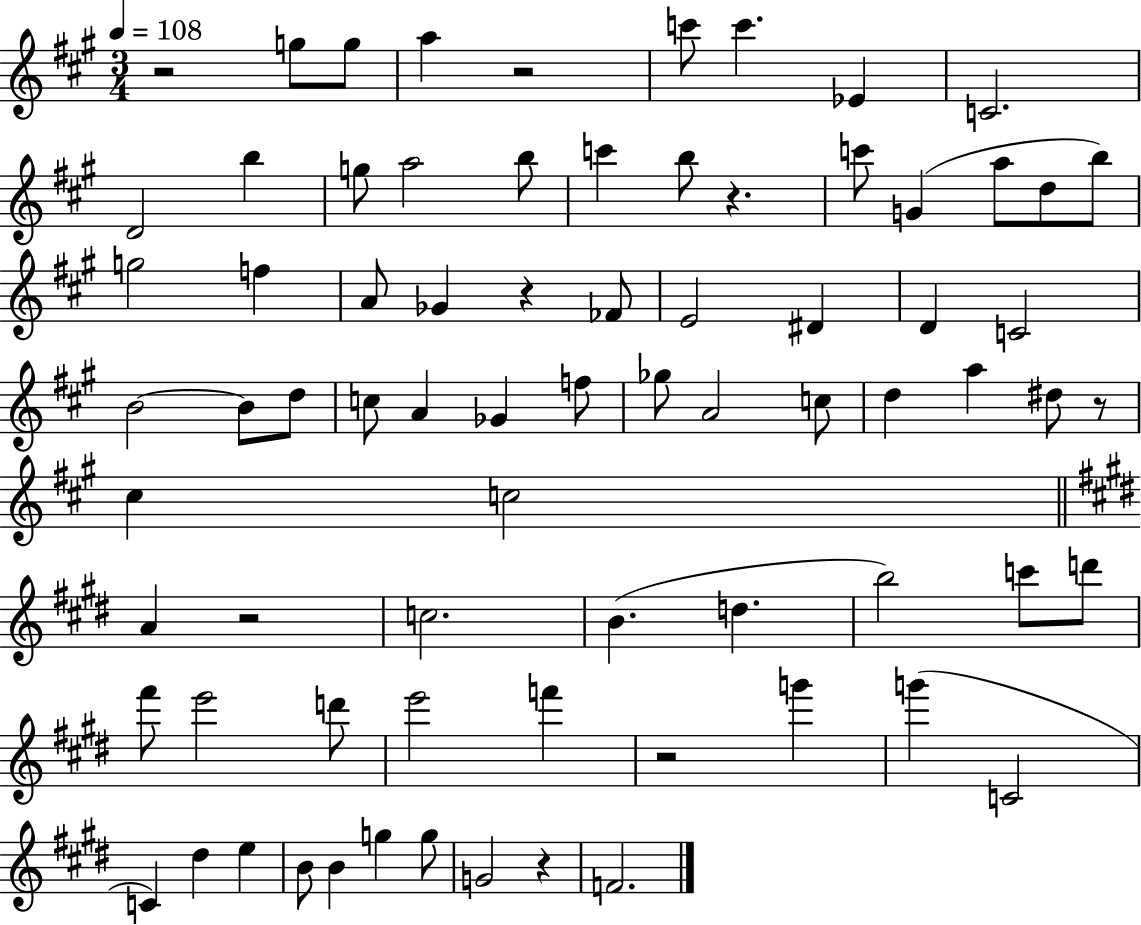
X:1
T:
M:3/4
L:1/8
Q:1/4=108
K:A
z4 =g =g | a2 z4 | =c' =c'3 _E2 | =C6 |
D4 b2 | =g a4 b | =c'2 b z3 | =c' (=G2 a d b) |
=g4 =f2 | A _G2 z2 _F | E4 ^D2 | D2 =C4 |
B4- B d | =c A2 _G2 =f | _g A4 =c | d2 a2 ^d z |
c2 =c4 ||
K:E
A2 z4 | =c6 | (B3 =d3 | b4) =c' =d' |
f' e'4 =d' | e'4 =f'2 | z4 =g'2 | (=g'2 =C4 |
=C2) d2 e2 | B B2 =g2 =g | =G4 z2 | =F6 |]